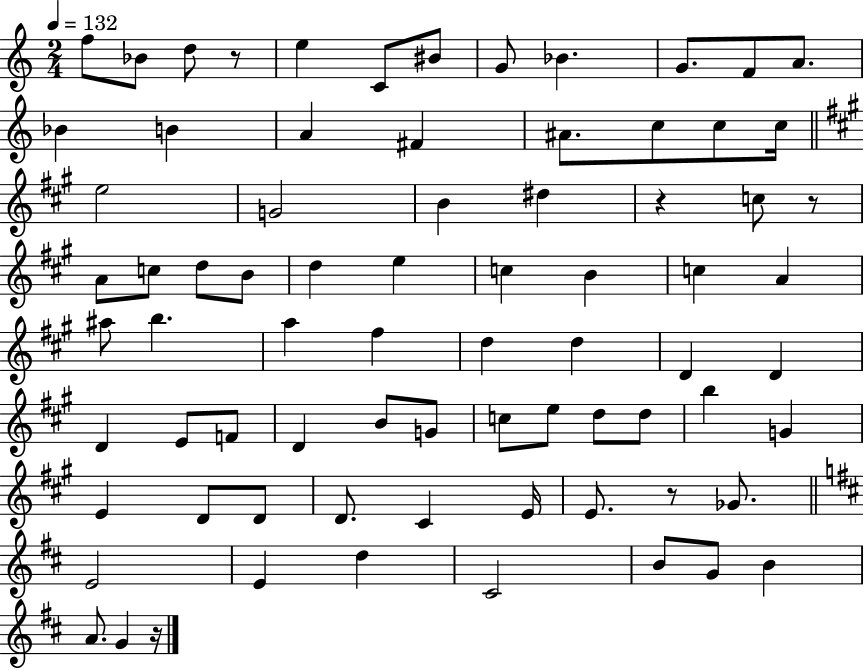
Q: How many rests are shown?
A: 5